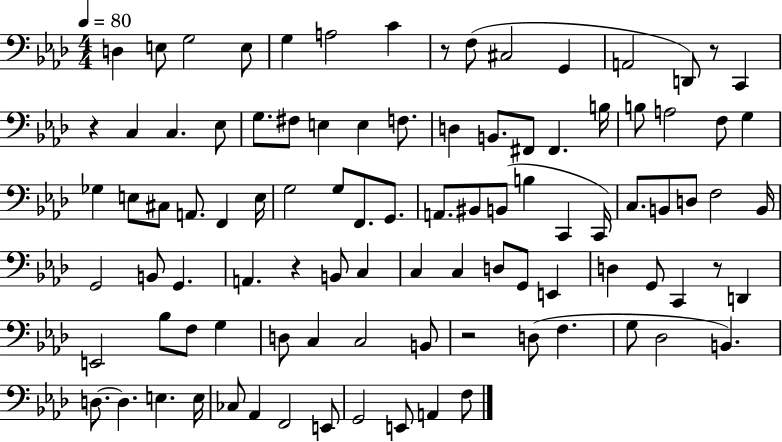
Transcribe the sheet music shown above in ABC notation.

X:1
T:
M:4/4
L:1/8
Q:1/4=80
K:Ab clef=bass
=D,2 =E, G,4 =E, | G,2 =A,4 C2 | z (F, ^C,4 G,,2 | =A,,4 =D,,) z C,,2 |
z2 C,2 C,3 E, | G,3/2 ^F, =E,2 =E,2 =F,3/2 | =D,2 =B,,3/2 ^F,, ^F,,3 =B,/2 | =B, =A,4 F, G,2 |
_G,2 =E, ^C, =A,,3/2 F,,2 =E,/2 | G,4 G, F,,3/2 G,,3/2 | =A,,3/2 ^B,, (=B,, =B,2 C,,2 C,,/2) | C,3/2 =B,, =D, F,4 =B,,/2 |
G,,4 =B,, G,,3 | =A,,3 z2 =B,, C,2 | C,2 C,2 =D, G,, =E,,2 | =D,2 G,, C,,2 z =D,,2 |
=E,,4 B, F, G,2 | =D, C,2 C,4 =B,, | z4 (=D, F,3 | G, D,4 =B,,3) |
=D,3/2- =D,3 =E,3 =E,/2 | _C, A,,2 F,,4 =E,, | G,,4 =E,, =A,,2 F, |]